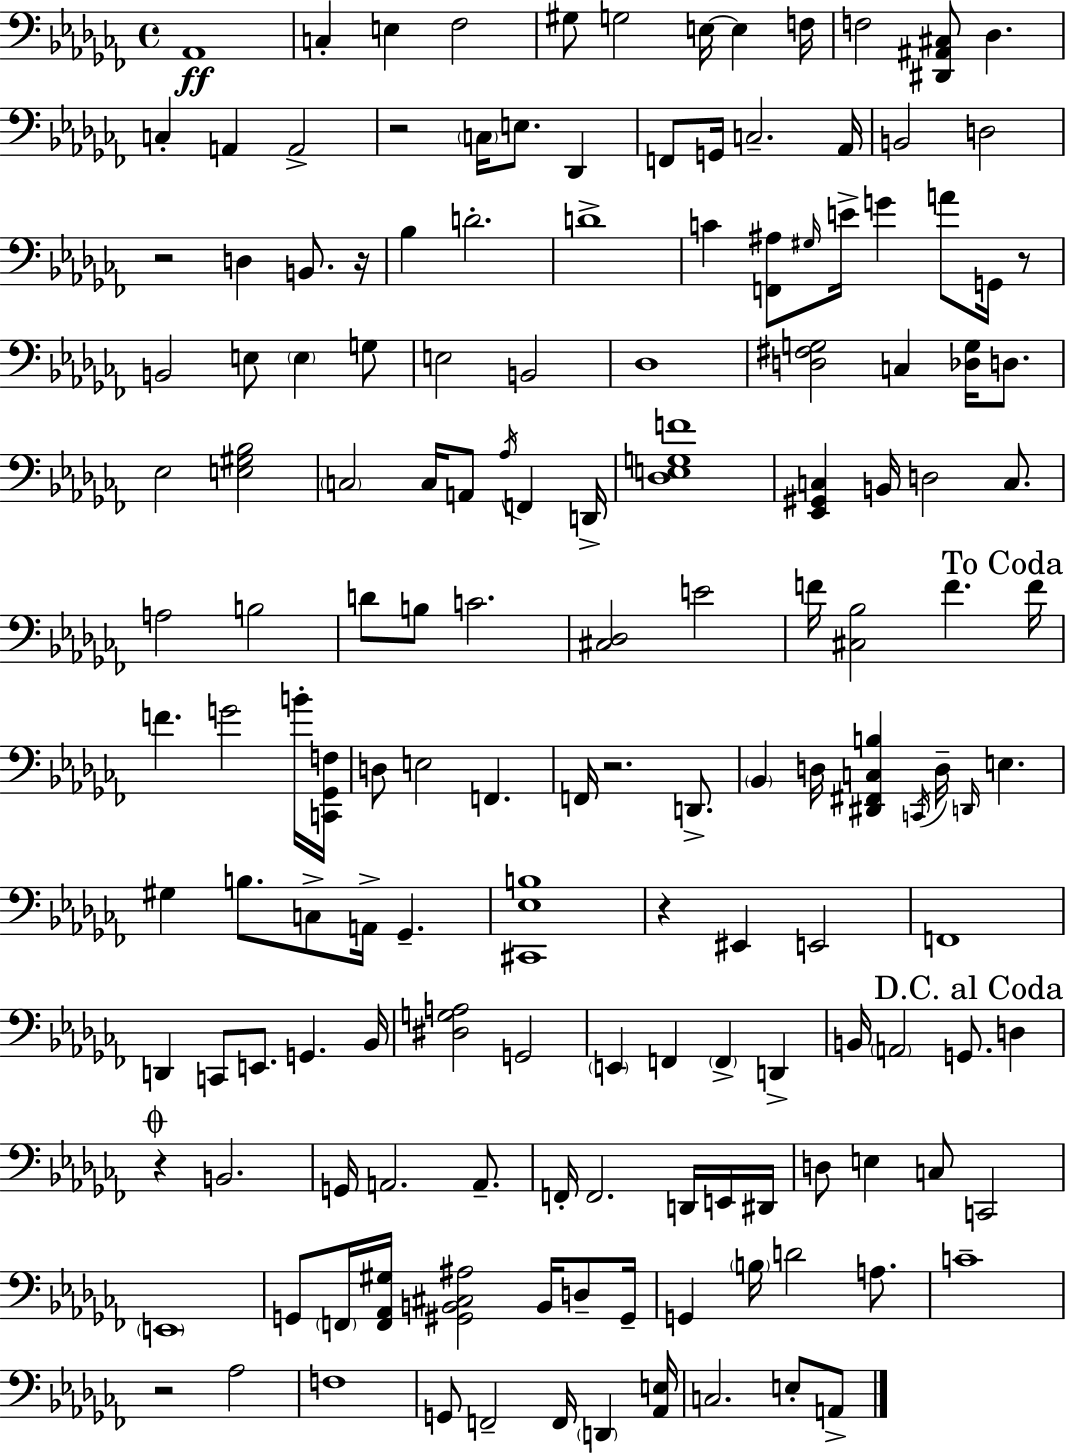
X:1
T:
M:C
L:1/8
K:Abm clef=bass
!ff!A,,8 | .=C,2 =E,2 F,4 | ^G, =G,4 =E,/2- =E,2 =F,/2 | =F,4 [^D,,^A,,^C,] _D,3 |
.=C,2 =A,,2 !accent!=A,,4 | z4 =C,/2 =E,3/2 D,,2 | =F,, =G,,/2 !tenuto!=C,6 A,,/2 | =B,,4 =D,4 |
z4 =D,2 =B,,3/2 z/2 | B,2 .=D6 | !accent!=D8 | =C2 [=F,,^A,] {^G,/2} !accent!=E/2 =G2 =A =G,,/2 z |
=B,,4 =E, =E,2 =G, | =E,4 =B,,4 | D,8 | [=D,^F,=G,]4 =C,2 [_D,=G,]/2 =D,3/2 |
E,4 [=E,^G,B,]4 | =C,4 =C,/2 =A,, {/_A,/2} =F,,2 !accent!=D,,/2 | [D,=E,=G,=F]8 | [E,,^G,,=C,]2 =B,,/2 =D,4 =C,3/2 |
=A,4 =B,4 | =D =B, =C6 | [^C,D,]4 =E4 | =F/2 [^C,B,]4 =F3 =F/2 "^To Coda"|
=F3 =G4 .=B/2 [=C,,_G,,=F,]/2 | =D, =E,4 =F,,3 | =F,,/2 z6 !accent!=D,,3/2 | B,,2 =D,/2 [^D,,^F,,=C,=B,]2 {/=C,,/2} !tenuto!=D,/2 {=D,,/2} =E,3 |
^G,2 =B,3/2 !accent!=C, !accent!=A,,/2 !tenuto!_G,,3 | [^C,,E,=B,]8 | z2 ^E,,2 =E,,4 | =F,,8 |
=D,,2 =C,, =E,,3/2 =G,,3 B,,/2 | [^D,=G,=A,]4 =G,,4 | =E,,2 =F,,2 !accent!=F,,2 !accent!=D,,2 | =B,,/2 =A,,4 =G,,3/2 =D,2 "^D.C. al Coda"|
!coda!z2 =B,,6 | =G,,/2 =A,,6 !tenuto!=A,,3/2 | .=F,,/2 =F,,6 =D,,/2 =E,,/2 ^D,,/2 | =D, =E,2 =C, =C,,4 |
=E,,8 | =G,, =F,,/2 [=F,,A,,^G,]/2 [^G,,=B,,^C,^A,]4 =B,,/2 !tenuto!=D, !tenuto!^G,,/2 | =G,,2 =B,/2 =D4 =A,3/2 | !tenuto!=C8 |
z4 A,4 | =F,8 | =G,, !tenuto!=F,,4 =F,,/2 =D,,2 [A,,=E,]/2 | =C,6 .=E, !accent!=A,, |]